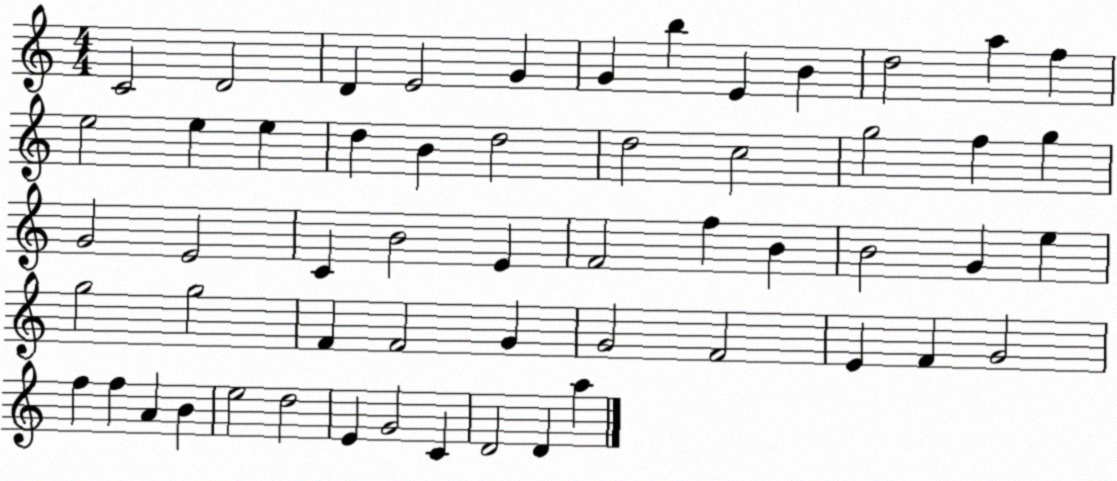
X:1
T:
M:4/4
L:1/8
K:C
C4 D4 | D2 E4 G2 | G2 b2 E2 B2 | d4 a2 f2 |
e4 e2 e2 | d2 B2 d4 | d4 c4 | g4 f2 g2 |
G4 E4 | C2 B4 E2 | F4 f2 B2 | B4 G2 e2 |
g4 g4 | F2 F4 G2 | G4 F4 | E2 F2 G4 |
f2 f2 A2 B2 | e4 d4 | E2 G4 C2 | D4 D2 a2 |]